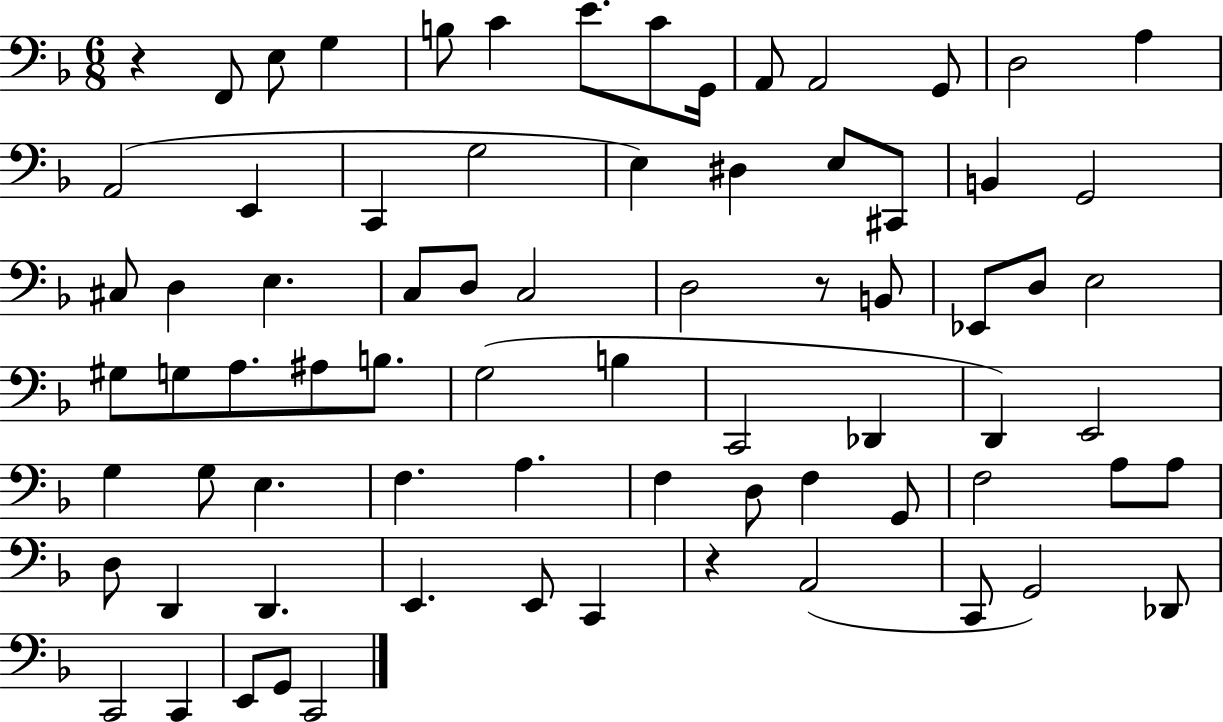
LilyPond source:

{
  \clef bass
  \numericTimeSignature
  \time 6/8
  \key f \major
  r4 f,8 e8 g4 | b8 c'4 e'8. c'8 g,16 | a,8 a,2 g,8 | d2 a4 | \break a,2( e,4 | c,4 g2 | e4) dis4 e8 cis,8 | b,4 g,2 | \break cis8 d4 e4. | c8 d8 c2 | d2 r8 b,8 | ees,8 d8 e2 | \break gis8 g8 a8. ais8 b8. | g2( b4 | c,2 des,4 | d,4) e,2 | \break g4 g8 e4. | f4. a4. | f4 d8 f4 g,8 | f2 a8 a8 | \break d8 d,4 d,4. | e,4. e,8 c,4 | r4 a,2( | c,8 g,2) des,8 | \break c,2 c,4 | e,8 g,8 c,2 | \bar "|."
}